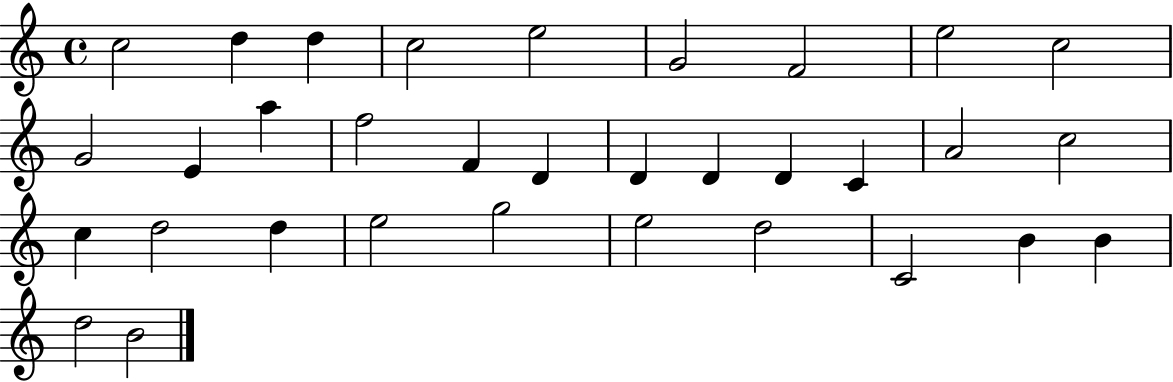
X:1
T:
M:C
L:1/8
K:C
c4 d2 d2 | c4 e4 | G4 F4 | e4 c4 |
G4 E2 a2 | f4 F2 D2 | D2 D2 D2 C2 | A4 c4 |
c2 d4 d2 | e4 g4 | e4 d4 | C4 B2 B2 |
d4 B4 |]